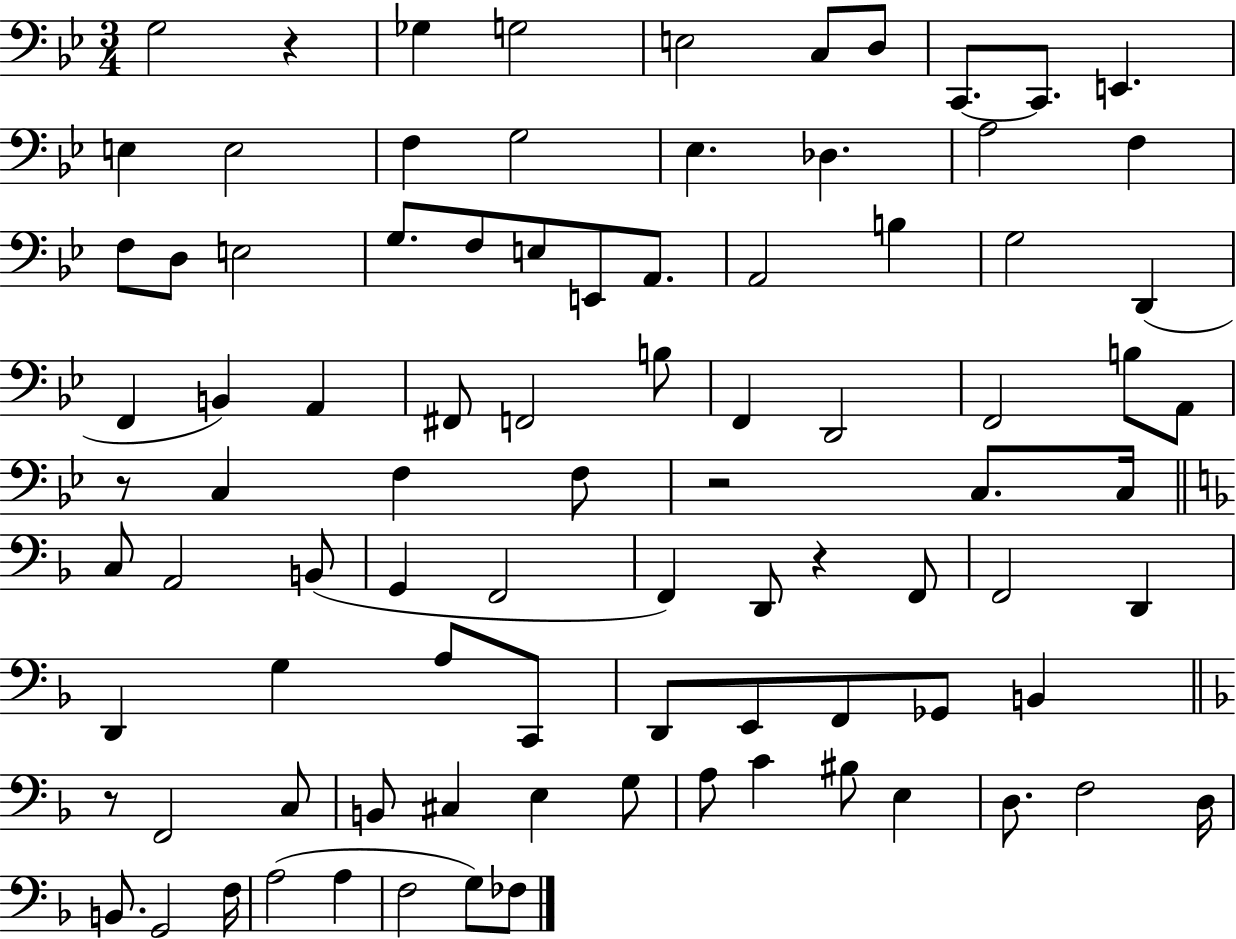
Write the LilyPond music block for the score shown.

{
  \clef bass
  \numericTimeSignature
  \time 3/4
  \key bes \major
  g2 r4 | ges4 g2 | e2 c8 d8 | c,8.~ c,8. e,4. | \break e4 e2 | f4 g2 | ees4. des4. | a2 f4 | \break f8 d8 e2 | g8. f8 e8 e,8 a,8. | a,2 b4 | g2 d,4( | \break f,4 b,4) a,4 | fis,8 f,2 b8 | f,4 d,2 | f,2 b8 a,8 | \break r8 c4 f4 f8 | r2 c8. c16 | \bar "||" \break \key f \major c8 a,2 b,8( | g,4 f,2 | f,4) d,8 r4 f,8 | f,2 d,4 | \break d,4 g4 a8 c,8 | d,8 e,8 f,8 ges,8 b,4 | \bar "||" \break \key f \major r8 f,2 c8 | b,8 cis4 e4 g8 | a8 c'4 bis8 e4 | d8. f2 d16 | \break b,8. g,2 f16 | a2( a4 | f2 g8) fes8 | \bar "|."
}